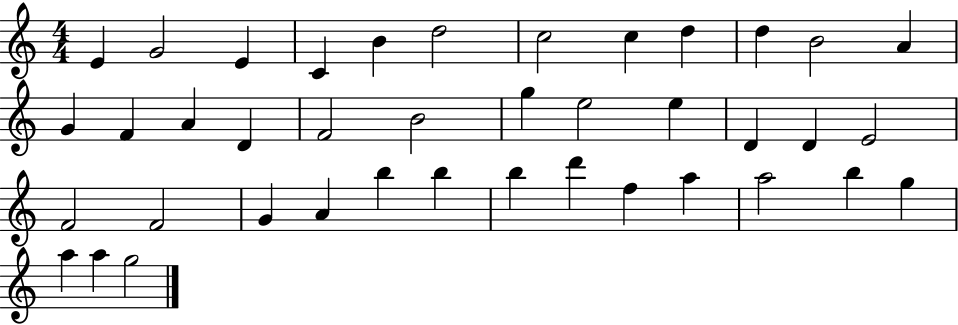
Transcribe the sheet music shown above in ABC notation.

X:1
T:
M:4/4
L:1/8
K:C
E2 G4 E2 | C2 B2 d4 | c4 c2 d2 | d2 B4 A2 |
G2 F2 A2 D2 | F4 B4 | g2 e4 e2 | D2 D2 E4 |
F4 F4 | G2 A2 b2 b2 | b2 d'2 f2 a2 | a4 b2 g2 |
a2 a2 g4 |]